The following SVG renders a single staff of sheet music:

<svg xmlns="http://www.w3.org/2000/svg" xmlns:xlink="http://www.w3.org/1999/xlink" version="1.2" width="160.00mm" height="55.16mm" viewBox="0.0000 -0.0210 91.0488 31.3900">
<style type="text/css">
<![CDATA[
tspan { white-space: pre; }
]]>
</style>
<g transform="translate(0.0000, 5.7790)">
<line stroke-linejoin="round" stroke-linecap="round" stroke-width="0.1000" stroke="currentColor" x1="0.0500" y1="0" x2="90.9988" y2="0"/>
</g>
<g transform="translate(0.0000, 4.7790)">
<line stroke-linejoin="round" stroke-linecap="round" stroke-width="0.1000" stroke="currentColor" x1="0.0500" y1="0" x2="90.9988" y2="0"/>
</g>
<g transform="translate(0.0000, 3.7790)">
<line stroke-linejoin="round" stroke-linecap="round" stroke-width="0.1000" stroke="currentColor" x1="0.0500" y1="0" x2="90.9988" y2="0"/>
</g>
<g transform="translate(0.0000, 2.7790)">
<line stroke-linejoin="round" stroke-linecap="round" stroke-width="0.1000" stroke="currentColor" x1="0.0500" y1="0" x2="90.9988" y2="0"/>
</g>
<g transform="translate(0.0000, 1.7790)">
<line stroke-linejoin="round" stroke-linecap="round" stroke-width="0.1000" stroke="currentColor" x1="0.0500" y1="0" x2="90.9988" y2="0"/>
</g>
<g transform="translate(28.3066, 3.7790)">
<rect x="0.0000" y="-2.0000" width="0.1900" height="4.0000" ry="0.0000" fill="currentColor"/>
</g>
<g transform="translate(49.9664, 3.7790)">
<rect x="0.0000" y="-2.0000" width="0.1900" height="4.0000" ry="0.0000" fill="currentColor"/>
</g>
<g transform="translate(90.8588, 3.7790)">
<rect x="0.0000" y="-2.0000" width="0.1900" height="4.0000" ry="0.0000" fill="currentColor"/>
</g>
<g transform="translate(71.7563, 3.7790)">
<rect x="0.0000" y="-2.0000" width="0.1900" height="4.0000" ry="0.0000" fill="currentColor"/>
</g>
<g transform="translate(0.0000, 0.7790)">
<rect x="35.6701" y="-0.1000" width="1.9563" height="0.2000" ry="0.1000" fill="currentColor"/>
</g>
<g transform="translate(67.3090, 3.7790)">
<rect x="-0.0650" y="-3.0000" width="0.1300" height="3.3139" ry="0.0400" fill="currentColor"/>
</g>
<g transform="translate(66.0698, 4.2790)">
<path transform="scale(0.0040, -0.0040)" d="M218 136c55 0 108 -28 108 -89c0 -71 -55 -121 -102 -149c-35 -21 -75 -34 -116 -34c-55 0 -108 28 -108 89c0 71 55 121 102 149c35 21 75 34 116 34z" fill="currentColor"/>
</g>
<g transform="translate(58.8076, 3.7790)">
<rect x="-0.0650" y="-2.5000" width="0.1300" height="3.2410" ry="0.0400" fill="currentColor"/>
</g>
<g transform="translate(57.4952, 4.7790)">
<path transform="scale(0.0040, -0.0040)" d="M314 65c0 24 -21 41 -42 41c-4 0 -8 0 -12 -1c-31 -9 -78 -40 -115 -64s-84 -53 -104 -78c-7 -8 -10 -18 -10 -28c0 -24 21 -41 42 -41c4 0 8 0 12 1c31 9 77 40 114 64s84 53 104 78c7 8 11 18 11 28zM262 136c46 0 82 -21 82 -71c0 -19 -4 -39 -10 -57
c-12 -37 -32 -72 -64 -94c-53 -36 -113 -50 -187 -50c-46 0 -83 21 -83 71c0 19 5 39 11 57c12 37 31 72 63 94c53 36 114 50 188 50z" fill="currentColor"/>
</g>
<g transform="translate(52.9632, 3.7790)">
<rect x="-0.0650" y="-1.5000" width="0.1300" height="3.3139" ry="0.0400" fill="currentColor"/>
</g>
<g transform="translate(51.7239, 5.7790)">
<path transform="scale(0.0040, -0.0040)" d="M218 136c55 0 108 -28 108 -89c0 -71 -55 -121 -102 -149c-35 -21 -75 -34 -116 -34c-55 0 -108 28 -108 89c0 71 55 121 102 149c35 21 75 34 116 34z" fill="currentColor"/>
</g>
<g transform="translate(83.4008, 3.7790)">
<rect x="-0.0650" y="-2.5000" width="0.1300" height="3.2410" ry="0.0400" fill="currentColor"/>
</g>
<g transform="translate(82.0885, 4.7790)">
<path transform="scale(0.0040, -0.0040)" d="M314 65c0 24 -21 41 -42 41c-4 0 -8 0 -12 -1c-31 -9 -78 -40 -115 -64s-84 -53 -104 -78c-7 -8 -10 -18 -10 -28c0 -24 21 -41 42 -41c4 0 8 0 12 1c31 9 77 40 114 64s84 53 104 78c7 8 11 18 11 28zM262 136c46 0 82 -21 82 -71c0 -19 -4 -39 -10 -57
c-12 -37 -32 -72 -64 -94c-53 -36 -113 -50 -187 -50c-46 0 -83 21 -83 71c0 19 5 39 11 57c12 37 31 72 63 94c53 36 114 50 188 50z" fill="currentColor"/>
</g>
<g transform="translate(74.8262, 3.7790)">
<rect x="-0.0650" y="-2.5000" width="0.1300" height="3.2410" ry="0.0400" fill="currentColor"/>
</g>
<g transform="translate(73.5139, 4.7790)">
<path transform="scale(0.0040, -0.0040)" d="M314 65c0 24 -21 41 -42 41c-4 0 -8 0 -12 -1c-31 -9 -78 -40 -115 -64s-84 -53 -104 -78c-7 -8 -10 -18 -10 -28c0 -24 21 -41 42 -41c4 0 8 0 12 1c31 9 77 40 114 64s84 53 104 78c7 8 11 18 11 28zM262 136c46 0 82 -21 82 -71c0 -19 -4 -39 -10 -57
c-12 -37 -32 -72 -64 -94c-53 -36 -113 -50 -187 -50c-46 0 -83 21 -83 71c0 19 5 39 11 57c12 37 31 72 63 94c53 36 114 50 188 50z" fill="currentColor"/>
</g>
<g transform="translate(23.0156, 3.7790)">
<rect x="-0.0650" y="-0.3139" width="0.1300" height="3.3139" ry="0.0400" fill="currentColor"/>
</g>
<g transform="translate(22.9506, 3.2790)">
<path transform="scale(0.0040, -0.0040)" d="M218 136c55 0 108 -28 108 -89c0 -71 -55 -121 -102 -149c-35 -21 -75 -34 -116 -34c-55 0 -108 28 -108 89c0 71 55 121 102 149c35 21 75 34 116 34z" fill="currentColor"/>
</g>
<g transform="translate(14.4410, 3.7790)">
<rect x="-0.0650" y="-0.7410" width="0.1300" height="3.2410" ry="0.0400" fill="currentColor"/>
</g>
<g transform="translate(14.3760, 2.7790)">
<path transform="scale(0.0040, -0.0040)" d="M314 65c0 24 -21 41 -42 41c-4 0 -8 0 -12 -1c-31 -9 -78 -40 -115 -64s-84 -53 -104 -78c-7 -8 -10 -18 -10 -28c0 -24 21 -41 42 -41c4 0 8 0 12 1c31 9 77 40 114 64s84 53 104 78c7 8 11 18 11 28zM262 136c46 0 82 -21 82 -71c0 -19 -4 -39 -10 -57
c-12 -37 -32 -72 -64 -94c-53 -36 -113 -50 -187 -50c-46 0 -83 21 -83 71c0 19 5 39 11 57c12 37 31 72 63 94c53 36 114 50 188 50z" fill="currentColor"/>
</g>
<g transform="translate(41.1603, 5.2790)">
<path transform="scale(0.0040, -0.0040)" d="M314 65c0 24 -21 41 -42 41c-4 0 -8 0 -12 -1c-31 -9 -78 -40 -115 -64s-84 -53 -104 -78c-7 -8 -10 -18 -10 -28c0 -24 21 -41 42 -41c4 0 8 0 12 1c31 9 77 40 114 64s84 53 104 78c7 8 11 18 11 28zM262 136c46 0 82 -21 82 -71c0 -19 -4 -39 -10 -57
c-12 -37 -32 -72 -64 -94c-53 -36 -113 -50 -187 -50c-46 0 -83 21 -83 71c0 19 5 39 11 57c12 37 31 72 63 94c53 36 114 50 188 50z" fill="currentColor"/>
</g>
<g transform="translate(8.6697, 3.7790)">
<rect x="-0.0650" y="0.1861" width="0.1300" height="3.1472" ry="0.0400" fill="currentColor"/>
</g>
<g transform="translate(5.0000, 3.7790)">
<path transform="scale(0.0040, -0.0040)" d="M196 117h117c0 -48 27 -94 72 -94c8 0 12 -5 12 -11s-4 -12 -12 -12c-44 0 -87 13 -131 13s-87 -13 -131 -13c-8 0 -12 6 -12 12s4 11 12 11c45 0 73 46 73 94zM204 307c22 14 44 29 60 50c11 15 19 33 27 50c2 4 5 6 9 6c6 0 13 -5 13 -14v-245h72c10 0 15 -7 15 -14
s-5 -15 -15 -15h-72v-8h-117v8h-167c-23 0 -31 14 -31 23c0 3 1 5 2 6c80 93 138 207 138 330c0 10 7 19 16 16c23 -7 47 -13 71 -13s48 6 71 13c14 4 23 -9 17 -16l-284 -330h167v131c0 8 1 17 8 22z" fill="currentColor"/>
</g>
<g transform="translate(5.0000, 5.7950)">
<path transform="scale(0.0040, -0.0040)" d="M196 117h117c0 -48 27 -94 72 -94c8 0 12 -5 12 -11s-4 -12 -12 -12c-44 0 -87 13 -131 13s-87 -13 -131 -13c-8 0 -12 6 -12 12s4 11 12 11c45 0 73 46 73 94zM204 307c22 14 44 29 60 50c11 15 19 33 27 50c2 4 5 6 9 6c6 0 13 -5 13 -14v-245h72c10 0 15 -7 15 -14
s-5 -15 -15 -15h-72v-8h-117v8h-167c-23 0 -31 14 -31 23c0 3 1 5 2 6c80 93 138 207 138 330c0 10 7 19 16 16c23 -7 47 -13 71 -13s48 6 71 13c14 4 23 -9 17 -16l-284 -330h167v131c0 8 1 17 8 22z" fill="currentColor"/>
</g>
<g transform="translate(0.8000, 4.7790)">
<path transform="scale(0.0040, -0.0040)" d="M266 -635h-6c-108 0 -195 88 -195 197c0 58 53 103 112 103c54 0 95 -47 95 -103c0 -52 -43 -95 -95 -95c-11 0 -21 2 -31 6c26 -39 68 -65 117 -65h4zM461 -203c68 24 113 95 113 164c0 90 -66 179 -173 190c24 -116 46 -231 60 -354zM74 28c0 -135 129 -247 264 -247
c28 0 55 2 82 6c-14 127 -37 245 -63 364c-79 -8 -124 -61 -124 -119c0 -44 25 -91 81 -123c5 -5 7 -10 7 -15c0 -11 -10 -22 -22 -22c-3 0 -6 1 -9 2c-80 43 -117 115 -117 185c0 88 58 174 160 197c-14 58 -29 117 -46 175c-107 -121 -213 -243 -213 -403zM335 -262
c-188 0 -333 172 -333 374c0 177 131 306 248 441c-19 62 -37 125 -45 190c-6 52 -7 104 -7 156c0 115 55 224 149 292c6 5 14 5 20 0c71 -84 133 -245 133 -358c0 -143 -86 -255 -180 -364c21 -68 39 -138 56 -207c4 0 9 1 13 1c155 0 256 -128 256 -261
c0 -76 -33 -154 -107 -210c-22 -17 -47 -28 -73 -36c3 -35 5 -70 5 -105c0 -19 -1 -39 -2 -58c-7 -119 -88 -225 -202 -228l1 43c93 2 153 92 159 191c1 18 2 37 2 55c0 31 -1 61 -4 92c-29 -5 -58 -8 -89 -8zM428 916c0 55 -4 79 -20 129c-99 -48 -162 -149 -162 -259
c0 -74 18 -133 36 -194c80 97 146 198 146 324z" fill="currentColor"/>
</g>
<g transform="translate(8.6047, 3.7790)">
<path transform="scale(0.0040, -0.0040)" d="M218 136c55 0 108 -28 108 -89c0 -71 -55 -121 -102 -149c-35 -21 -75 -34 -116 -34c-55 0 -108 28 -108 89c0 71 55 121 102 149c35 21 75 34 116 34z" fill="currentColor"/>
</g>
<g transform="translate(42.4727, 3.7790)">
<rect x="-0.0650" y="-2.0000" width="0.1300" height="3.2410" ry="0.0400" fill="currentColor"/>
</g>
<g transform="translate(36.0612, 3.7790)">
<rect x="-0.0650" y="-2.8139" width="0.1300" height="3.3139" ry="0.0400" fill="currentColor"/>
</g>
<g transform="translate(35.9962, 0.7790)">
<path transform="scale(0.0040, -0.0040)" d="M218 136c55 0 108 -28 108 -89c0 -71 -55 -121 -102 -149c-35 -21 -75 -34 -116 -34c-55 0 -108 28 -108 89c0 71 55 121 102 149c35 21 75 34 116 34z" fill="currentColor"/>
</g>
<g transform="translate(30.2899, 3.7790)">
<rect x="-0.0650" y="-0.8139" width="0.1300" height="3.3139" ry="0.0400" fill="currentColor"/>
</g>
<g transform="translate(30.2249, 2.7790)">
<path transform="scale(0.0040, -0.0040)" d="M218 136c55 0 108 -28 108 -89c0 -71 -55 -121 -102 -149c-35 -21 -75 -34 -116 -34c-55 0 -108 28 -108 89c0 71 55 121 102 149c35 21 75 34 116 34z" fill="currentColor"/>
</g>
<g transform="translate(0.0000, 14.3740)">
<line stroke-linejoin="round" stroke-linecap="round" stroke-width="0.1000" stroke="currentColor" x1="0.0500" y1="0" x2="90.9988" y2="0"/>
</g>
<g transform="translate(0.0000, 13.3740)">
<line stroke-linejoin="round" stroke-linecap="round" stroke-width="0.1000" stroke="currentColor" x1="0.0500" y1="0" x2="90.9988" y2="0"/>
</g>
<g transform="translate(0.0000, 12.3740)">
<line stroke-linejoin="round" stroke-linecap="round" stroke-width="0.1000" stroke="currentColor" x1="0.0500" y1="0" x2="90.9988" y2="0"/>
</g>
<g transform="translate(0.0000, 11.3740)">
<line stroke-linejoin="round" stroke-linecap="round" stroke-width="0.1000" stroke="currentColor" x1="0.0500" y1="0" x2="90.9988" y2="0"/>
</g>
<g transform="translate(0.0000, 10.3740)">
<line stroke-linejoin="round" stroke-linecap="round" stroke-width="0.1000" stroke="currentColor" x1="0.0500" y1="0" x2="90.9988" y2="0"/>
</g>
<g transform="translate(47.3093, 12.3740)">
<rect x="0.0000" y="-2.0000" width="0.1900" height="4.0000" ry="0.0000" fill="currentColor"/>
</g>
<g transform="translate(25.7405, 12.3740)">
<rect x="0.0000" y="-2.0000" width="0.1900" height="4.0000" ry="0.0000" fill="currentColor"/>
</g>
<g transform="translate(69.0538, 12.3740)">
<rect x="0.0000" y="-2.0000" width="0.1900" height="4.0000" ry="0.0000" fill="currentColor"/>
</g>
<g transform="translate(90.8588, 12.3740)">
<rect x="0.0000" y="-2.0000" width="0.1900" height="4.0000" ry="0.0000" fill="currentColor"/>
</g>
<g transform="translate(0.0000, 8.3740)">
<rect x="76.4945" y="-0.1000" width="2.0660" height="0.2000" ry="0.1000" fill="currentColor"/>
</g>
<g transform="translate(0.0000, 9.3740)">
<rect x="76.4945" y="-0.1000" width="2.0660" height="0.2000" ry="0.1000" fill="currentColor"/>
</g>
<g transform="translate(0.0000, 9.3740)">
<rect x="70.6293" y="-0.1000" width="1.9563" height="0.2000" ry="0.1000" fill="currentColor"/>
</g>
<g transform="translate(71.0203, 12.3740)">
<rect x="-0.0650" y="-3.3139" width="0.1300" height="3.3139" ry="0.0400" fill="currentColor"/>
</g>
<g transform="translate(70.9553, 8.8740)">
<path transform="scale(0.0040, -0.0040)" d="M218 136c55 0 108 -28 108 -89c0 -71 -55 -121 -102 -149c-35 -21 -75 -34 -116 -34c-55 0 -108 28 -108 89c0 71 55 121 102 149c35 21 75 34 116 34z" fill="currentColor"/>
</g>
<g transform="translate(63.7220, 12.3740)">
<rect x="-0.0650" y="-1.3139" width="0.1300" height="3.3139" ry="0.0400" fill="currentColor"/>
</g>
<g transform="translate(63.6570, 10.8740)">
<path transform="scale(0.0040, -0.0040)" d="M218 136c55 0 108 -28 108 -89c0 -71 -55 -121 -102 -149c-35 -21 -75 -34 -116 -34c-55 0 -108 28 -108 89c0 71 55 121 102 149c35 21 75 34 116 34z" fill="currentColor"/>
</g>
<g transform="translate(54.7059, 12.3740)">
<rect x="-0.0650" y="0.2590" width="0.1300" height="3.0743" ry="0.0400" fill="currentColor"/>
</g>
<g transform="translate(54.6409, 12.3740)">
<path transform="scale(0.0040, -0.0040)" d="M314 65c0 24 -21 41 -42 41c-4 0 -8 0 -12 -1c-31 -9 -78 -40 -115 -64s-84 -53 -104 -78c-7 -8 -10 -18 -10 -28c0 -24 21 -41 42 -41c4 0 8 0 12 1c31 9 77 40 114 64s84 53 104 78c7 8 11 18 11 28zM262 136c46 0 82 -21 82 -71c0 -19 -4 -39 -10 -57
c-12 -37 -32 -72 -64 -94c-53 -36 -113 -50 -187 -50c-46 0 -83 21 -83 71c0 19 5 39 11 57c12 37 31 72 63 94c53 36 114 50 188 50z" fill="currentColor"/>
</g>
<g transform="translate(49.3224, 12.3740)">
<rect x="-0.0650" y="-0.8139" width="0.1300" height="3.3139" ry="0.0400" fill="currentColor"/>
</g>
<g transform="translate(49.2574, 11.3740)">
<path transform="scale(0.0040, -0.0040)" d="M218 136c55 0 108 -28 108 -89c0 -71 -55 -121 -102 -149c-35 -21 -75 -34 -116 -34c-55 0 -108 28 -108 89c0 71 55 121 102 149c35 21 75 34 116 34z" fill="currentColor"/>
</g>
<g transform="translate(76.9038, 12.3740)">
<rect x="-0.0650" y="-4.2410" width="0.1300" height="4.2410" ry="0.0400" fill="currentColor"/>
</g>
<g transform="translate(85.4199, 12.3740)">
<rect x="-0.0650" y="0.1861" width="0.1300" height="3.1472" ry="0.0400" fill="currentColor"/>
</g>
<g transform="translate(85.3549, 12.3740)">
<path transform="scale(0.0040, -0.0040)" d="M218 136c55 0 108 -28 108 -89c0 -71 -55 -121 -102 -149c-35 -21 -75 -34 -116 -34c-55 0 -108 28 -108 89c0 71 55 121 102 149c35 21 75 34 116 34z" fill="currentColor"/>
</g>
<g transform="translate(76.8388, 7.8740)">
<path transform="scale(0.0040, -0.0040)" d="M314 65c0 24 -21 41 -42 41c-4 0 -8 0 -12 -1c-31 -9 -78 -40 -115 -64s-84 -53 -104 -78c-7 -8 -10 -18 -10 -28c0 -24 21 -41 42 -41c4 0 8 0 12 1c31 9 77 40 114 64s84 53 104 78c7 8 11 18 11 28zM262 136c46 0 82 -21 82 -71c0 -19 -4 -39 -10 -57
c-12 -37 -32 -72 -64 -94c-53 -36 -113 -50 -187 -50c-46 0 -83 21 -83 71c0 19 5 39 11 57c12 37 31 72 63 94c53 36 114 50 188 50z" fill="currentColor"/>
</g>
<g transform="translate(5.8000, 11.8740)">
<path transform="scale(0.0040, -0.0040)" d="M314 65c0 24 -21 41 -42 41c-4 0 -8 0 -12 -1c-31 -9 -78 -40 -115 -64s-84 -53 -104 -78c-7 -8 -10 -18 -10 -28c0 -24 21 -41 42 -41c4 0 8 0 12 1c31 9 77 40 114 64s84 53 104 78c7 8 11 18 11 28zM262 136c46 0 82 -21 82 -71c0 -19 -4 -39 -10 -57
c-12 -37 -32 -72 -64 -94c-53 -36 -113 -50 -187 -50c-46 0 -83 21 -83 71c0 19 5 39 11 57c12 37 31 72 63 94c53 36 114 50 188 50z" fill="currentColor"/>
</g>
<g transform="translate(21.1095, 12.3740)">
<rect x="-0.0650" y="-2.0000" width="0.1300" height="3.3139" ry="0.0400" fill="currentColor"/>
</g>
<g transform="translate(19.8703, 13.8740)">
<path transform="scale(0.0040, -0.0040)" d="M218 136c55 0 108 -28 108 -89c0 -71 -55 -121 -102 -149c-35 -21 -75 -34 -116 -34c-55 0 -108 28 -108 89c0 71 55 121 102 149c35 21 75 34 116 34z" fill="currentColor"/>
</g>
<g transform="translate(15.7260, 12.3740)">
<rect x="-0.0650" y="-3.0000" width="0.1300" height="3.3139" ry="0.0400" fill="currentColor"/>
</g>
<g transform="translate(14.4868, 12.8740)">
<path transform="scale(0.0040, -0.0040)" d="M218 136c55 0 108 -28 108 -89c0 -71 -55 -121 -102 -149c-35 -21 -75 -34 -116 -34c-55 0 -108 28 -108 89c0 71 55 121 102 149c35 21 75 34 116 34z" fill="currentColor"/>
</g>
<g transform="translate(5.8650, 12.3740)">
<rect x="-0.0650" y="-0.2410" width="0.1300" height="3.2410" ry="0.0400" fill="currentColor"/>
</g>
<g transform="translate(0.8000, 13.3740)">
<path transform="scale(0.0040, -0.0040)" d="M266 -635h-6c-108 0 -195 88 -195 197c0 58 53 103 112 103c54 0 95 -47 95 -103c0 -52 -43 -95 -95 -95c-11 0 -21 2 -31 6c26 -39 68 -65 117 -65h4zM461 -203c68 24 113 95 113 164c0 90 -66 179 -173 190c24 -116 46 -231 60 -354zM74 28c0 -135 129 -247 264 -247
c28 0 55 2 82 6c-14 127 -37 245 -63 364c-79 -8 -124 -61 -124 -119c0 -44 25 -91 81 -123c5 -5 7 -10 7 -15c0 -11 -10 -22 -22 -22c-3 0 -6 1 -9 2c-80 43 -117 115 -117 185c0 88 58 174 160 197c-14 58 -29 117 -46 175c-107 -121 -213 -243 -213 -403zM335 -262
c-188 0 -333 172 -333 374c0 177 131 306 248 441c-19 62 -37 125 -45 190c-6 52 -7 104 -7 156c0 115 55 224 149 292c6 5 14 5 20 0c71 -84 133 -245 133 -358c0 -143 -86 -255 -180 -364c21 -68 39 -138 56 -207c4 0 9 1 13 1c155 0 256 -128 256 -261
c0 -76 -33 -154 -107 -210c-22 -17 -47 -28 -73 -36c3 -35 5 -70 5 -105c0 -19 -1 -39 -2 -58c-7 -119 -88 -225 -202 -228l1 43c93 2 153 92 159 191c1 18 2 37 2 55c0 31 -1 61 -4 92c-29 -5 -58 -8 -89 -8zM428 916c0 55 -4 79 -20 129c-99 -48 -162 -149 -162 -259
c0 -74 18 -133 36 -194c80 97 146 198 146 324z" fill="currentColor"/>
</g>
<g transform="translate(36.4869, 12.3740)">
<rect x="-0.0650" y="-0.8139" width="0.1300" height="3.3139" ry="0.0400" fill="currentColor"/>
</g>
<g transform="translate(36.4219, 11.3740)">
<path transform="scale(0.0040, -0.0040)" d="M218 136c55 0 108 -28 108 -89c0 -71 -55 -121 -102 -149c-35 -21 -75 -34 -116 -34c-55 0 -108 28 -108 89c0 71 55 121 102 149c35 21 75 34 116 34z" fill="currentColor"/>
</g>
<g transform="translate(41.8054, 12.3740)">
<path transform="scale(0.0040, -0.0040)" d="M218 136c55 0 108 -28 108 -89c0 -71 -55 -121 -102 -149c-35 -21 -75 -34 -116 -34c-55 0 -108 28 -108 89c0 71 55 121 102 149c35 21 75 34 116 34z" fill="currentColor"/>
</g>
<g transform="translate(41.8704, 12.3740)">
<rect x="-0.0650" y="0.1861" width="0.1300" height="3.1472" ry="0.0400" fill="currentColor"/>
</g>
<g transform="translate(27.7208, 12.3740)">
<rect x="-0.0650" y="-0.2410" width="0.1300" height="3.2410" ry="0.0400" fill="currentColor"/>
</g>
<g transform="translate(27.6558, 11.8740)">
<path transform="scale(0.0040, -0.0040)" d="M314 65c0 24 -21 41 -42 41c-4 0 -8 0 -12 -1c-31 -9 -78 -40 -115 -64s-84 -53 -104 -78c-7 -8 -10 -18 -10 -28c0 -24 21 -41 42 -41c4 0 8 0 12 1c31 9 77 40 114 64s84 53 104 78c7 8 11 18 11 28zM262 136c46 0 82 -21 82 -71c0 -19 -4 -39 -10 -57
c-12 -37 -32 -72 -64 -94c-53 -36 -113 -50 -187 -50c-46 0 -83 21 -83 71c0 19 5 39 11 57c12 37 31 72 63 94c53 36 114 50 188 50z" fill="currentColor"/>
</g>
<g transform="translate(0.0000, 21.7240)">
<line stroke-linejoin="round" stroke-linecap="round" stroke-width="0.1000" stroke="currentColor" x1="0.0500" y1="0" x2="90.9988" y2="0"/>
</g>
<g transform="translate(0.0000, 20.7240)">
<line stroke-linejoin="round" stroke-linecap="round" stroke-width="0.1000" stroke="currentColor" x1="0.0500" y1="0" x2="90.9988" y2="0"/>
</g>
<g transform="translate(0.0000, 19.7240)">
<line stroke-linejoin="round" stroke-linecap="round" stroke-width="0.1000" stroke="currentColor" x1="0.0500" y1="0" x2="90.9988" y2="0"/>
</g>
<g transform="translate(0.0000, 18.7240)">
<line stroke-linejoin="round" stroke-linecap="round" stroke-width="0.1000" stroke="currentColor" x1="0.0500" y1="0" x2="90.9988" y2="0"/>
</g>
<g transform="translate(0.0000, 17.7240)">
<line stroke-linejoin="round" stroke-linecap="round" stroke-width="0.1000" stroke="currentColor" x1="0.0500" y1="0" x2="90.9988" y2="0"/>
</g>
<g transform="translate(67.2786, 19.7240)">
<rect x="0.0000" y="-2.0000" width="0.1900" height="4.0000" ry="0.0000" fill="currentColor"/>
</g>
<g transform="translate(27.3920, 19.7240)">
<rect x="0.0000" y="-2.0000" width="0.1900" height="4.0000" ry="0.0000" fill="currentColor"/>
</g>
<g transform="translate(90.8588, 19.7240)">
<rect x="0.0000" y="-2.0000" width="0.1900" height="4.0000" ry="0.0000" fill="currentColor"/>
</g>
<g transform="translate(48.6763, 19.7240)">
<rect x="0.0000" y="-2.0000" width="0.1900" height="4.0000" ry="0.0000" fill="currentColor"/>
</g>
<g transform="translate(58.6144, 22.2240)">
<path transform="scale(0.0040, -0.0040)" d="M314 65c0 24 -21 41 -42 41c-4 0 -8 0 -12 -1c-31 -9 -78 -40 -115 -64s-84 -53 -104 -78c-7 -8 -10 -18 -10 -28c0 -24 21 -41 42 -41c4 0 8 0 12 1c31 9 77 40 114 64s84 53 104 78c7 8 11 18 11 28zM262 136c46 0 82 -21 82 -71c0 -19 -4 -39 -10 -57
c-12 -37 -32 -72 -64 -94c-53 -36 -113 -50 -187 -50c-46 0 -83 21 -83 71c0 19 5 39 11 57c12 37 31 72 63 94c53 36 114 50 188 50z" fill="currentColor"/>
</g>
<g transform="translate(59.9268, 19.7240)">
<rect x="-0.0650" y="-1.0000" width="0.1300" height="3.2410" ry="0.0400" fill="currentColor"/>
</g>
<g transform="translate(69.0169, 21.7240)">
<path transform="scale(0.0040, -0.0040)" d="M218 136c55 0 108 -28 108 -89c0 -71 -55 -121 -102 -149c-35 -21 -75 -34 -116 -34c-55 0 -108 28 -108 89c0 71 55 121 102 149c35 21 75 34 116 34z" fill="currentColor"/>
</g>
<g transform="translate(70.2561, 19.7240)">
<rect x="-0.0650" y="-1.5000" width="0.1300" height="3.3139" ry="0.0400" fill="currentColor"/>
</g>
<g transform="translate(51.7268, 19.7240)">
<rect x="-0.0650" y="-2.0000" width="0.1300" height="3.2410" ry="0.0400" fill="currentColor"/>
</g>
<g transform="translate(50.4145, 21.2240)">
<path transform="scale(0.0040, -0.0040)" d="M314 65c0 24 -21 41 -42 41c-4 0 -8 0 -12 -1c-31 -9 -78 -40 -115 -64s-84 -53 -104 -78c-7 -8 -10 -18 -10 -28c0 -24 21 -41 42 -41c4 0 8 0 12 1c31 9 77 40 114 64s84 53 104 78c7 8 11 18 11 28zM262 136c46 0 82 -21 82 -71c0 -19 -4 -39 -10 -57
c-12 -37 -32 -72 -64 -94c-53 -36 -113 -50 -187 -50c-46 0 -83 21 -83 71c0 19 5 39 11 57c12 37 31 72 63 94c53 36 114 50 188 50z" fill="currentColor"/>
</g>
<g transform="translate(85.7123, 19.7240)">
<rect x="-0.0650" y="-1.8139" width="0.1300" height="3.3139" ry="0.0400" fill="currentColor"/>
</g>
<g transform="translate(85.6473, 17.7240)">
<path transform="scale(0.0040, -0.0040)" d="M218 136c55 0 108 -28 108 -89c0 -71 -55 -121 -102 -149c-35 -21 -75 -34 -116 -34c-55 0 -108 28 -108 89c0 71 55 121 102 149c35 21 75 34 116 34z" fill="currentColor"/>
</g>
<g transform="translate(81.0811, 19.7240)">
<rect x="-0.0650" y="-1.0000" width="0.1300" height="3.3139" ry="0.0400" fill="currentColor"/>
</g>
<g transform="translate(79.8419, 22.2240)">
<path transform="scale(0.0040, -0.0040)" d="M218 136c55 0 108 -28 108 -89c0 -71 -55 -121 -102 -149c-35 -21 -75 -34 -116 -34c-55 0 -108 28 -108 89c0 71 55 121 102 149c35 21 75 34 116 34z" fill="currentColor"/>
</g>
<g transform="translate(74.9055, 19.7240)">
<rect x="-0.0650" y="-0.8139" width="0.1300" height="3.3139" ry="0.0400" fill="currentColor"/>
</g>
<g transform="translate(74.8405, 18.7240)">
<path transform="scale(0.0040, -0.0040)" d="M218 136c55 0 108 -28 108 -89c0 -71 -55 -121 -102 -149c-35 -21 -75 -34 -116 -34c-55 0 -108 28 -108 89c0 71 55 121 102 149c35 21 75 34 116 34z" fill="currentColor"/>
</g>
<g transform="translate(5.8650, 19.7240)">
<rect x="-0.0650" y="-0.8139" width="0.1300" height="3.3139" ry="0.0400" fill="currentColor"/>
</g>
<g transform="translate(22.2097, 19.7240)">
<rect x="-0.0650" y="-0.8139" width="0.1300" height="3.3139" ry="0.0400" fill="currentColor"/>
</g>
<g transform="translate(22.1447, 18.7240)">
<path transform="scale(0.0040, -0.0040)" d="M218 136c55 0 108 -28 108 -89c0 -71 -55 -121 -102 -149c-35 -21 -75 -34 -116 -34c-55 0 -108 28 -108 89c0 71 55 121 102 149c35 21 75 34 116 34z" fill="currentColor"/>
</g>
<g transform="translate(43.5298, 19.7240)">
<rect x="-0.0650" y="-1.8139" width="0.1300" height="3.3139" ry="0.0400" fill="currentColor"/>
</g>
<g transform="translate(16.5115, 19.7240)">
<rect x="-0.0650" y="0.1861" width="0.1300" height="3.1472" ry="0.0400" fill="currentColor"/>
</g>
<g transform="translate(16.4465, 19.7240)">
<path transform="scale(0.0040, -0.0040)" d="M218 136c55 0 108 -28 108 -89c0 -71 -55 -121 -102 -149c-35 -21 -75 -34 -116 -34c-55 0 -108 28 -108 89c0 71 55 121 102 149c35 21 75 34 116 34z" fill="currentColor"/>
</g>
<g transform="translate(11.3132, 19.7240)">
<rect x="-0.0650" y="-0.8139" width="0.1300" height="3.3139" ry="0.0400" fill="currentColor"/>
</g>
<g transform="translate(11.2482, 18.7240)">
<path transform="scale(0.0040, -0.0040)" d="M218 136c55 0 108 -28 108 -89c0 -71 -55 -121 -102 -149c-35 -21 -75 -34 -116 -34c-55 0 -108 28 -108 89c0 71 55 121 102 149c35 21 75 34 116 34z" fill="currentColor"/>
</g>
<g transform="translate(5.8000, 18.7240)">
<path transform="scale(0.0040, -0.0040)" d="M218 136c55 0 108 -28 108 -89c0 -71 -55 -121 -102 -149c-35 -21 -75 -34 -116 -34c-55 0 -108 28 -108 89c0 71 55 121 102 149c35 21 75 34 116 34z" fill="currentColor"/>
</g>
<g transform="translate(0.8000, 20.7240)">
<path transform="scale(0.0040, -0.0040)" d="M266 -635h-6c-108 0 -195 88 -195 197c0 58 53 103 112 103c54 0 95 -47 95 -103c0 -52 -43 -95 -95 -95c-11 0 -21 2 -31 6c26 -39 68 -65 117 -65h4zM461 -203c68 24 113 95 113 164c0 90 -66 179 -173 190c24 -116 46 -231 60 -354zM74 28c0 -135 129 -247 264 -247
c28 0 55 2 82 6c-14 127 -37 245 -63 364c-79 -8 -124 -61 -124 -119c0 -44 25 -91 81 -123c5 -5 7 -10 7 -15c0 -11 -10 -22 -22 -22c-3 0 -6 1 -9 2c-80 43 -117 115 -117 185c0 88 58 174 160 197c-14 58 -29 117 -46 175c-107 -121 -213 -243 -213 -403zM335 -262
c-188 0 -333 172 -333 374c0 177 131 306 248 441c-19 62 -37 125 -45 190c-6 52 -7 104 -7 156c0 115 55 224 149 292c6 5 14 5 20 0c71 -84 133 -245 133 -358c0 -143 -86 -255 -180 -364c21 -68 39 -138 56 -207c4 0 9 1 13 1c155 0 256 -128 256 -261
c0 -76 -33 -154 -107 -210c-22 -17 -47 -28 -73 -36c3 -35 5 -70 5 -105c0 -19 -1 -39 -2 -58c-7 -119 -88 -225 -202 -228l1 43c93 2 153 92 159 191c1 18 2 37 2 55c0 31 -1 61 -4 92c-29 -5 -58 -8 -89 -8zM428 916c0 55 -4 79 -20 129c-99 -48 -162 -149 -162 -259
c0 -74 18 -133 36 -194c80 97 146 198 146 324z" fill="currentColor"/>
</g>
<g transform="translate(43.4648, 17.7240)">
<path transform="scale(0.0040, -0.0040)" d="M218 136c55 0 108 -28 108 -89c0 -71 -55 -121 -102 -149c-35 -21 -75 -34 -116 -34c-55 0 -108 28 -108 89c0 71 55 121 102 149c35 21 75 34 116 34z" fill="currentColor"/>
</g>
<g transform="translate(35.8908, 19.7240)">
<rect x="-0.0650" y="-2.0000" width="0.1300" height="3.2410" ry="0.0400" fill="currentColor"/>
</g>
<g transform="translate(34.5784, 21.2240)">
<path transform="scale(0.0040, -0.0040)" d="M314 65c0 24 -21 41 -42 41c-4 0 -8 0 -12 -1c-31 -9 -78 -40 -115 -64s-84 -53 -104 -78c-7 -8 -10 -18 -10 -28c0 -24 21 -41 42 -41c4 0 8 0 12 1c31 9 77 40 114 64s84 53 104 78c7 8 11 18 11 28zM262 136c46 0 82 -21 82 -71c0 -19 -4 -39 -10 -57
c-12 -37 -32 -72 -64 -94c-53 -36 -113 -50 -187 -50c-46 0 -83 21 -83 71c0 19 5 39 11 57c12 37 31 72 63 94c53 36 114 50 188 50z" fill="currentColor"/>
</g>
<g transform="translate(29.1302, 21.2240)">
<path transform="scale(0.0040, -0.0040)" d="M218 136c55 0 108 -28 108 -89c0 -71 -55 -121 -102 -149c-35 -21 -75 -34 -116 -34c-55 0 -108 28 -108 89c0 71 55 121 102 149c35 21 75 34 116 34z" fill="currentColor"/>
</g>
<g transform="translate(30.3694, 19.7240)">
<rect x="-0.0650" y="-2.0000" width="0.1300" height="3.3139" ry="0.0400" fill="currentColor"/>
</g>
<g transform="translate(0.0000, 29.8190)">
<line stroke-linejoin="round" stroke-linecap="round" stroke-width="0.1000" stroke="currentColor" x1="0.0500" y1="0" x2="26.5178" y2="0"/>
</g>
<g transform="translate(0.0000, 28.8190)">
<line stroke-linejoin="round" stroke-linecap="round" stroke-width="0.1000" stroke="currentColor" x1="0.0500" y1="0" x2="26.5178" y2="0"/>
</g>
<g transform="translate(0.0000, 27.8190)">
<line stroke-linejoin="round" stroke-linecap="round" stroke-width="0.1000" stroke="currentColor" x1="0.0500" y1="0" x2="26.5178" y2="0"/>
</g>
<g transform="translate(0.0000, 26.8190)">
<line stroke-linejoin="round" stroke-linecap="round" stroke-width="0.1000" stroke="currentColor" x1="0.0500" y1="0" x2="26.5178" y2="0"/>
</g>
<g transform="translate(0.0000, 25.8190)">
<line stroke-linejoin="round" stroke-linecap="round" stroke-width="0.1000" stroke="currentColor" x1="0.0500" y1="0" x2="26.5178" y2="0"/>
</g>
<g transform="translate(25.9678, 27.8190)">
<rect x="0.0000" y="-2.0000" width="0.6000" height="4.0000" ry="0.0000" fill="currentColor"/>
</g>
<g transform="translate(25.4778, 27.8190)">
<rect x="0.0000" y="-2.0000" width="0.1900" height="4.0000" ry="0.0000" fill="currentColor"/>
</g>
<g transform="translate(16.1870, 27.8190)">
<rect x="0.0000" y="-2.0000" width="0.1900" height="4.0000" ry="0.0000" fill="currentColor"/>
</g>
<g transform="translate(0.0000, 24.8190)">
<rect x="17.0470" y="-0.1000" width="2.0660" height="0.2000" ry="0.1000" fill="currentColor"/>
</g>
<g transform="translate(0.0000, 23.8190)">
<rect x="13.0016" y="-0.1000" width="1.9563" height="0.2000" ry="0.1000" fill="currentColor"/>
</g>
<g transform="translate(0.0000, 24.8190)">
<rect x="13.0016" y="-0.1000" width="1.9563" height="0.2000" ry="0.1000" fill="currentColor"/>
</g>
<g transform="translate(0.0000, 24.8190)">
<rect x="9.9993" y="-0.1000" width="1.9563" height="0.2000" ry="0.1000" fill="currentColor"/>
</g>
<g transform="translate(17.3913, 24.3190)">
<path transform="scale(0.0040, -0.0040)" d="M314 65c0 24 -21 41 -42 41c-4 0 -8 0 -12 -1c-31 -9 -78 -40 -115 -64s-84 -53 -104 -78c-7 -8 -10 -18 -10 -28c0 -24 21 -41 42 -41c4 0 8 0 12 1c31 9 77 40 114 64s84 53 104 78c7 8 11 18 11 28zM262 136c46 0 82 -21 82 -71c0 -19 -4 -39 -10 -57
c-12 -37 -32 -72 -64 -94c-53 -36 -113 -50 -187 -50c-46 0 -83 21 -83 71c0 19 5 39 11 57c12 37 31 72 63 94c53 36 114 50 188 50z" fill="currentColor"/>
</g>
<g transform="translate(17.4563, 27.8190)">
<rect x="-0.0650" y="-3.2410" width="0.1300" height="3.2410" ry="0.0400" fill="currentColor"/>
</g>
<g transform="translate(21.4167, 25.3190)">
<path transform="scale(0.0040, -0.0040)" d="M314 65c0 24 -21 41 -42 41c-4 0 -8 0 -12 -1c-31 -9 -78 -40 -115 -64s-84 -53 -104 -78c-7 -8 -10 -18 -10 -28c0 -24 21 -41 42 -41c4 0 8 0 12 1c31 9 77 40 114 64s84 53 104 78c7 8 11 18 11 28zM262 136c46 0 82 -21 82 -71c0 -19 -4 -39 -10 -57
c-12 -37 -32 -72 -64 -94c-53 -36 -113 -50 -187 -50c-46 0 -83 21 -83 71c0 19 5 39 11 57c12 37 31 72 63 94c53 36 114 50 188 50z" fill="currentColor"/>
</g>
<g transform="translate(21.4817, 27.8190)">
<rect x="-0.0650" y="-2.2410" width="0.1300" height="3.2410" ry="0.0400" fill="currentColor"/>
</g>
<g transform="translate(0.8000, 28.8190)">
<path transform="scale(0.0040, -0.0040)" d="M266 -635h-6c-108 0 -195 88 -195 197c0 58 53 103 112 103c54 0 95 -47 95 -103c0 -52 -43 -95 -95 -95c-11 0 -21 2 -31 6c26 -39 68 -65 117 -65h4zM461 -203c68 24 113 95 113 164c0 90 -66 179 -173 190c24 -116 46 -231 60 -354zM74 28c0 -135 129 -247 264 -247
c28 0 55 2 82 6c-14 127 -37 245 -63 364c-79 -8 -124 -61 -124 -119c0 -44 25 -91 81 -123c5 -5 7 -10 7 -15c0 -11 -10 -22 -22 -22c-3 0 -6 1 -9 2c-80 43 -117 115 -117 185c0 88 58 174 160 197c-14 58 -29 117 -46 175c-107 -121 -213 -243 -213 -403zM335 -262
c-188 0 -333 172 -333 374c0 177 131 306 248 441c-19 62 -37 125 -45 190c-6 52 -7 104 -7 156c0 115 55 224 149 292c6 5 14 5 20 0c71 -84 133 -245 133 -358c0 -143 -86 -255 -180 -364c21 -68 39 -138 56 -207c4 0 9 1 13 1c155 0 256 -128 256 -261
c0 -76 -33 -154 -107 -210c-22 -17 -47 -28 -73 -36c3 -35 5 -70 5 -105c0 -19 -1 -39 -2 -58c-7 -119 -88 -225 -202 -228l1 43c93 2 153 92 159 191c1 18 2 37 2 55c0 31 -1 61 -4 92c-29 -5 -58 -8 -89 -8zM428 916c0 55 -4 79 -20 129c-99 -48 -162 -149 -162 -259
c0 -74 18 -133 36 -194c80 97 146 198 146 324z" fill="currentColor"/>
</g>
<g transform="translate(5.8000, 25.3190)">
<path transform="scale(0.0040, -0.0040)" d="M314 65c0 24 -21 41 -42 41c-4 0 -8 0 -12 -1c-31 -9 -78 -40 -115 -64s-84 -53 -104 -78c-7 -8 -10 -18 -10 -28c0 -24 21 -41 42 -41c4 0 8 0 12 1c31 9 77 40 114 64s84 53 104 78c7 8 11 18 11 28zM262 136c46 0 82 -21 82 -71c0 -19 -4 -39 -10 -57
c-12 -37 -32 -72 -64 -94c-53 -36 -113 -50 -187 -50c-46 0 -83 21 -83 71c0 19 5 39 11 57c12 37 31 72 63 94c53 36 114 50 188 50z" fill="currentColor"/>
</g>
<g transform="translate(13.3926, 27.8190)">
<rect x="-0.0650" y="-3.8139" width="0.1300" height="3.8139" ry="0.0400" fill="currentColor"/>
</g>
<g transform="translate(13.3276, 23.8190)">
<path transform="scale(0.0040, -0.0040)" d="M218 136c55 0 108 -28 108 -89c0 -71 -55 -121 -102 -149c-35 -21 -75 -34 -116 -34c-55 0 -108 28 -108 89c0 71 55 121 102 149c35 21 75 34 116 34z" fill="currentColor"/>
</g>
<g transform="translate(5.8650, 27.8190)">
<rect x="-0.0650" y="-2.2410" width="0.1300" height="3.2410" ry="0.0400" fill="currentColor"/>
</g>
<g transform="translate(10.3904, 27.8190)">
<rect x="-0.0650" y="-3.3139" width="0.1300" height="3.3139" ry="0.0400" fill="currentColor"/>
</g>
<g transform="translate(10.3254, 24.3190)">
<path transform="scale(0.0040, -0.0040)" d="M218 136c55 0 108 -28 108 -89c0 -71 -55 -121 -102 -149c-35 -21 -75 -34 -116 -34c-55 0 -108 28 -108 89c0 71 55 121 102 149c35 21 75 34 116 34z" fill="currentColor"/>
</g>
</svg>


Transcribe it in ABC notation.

X:1
T:
M:4/4
L:1/8
K:C
B2 d4 c2 | d2 a2 F4 | E2 G4 A2 | G4 G4 |
c4 A2 F2 | c4 d2 B2 | d2 B4 e2 | b2 d'4 B2 |
d2 d2 B2 d2 | F2 F4 f2 | F4 D4 | E2 d2 D2 f2 |
g4 b2 c'2 | b4 g4 |]